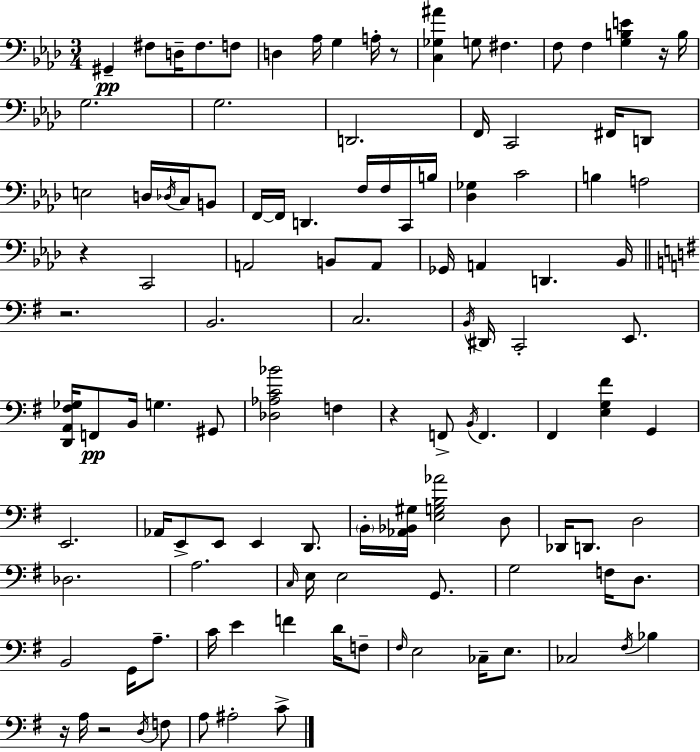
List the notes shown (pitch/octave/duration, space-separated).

G#2/q F#3/e D3/s F#3/e. F3/e D3/q Ab3/s G3/q A3/s R/e [C3,Gb3,A#4]/q G3/e F#3/q. F3/e F3/q [G3,B3,E4]/q R/s B3/s G3/h. G3/h. D2/h. F2/s C2/h F#2/s D2/e E3/h D3/s {Db3/s} C3/s B2/e F2/s F2/s D2/q. F3/s F3/s C2/s B3/s [Db3,Gb3]/q C4/h B3/q A3/h R/q C2/h A2/h B2/e A2/e Gb2/s A2/q D2/q. Bb2/s R/h. B2/h. C3/h. {B2/s} D#2/s C2/h E2/e. [D2,A2,F#3,Gb3]/s F2/e B2/s G3/q. G#2/e [Db3,Ab3,C4,Bb4]/h F3/q R/q F2/e {B2/s} F2/q. F#2/q [E3,G3,F#4]/q G2/q E2/h. Ab2/s E2/e E2/e E2/q D2/e. B2/s [Ab2,Bb2,G#3]/s [E3,G3,B3,Ab4]/h D3/e Db2/s D2/e. D3/h Db3/h. A3/h. {C3/s} E3/s E3/h G2/e. G3/h F3/s D3/e. B2/h G2/s A3/e. C4/s E4/q F4/q D4/s F3/e {F#3/s} E3/h Cb3/s E3/e. Cb3/h {F#3/s} Bb3/q R/s A3/s R/h {D3/s} F3/e A3/e A#3/h C4/e